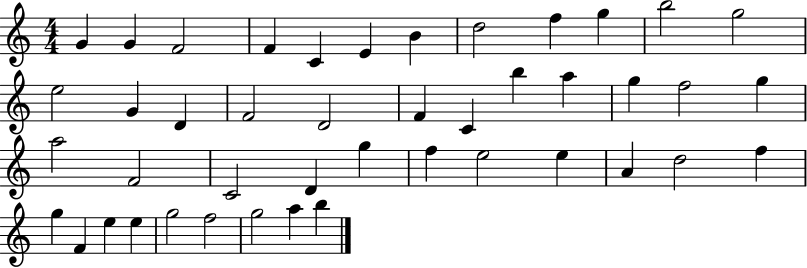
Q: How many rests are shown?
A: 0